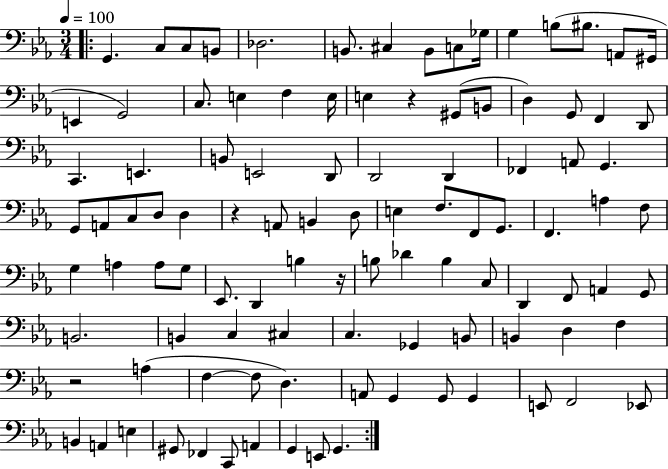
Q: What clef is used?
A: bass